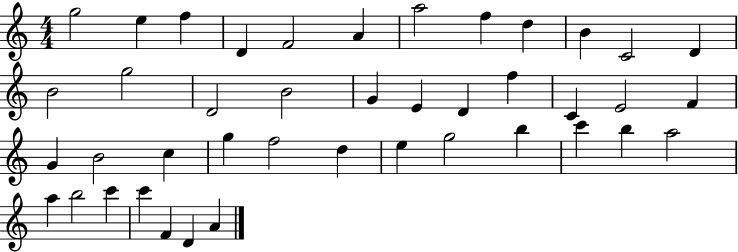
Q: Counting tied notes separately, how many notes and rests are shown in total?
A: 42